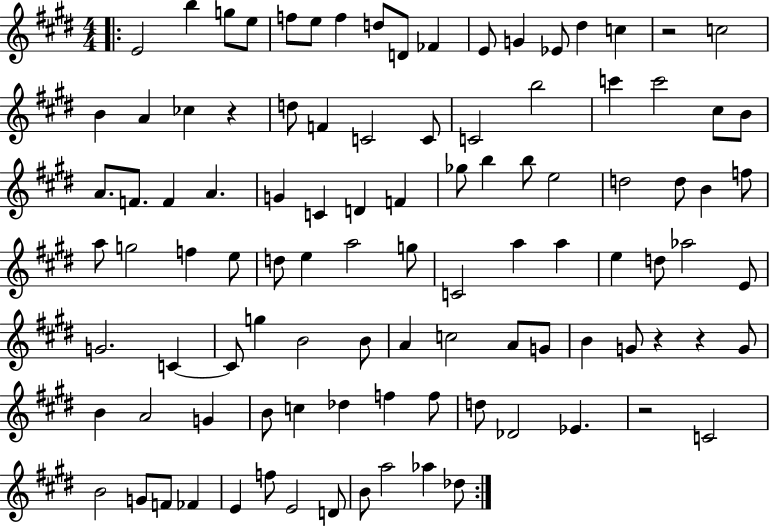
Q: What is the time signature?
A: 4/4